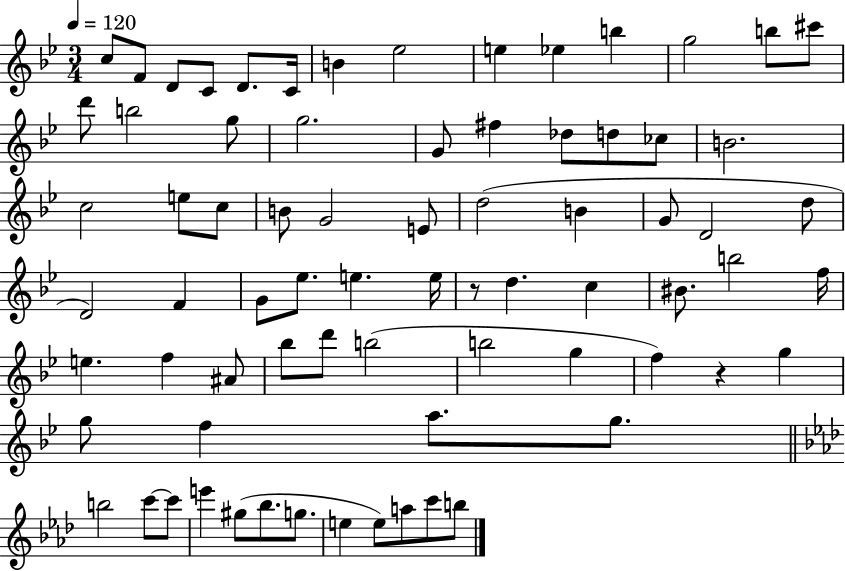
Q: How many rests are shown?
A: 2